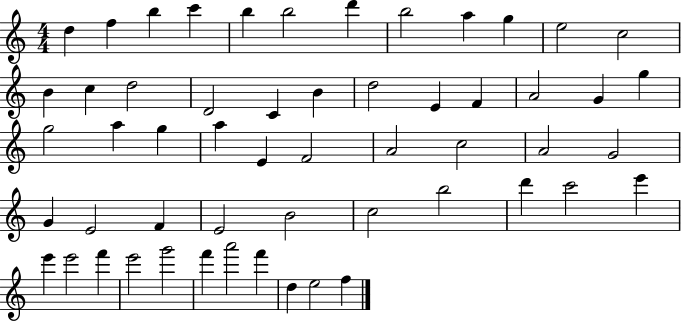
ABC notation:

X:1
T:
M:4/4
L:1/8
K:C
d2 f2 b2 c'2 | b2 b4 d'2 | b4 a2 g2 | e4 c4 |
B2 c2 d4 | D4 C2 B2 | d4 E2 F2 | A4 G2 g2 |
g4 a2 g2 | a2 E2 F4 | A4 c4 | A4 G4 |
G2 E4 F2 | E4 B4 | c4 b4 | d'2 c'4 e'2 |
e'2 e'4 f'2 | e'4 g'4 | f'2 a'4 f'2 | d2 e4 f2 |]